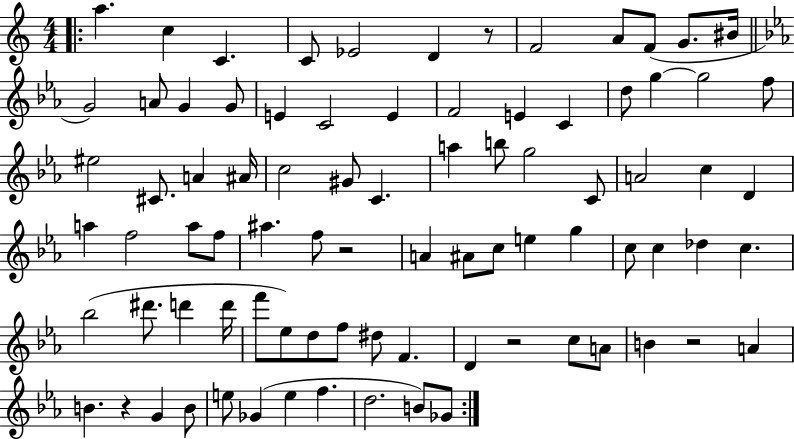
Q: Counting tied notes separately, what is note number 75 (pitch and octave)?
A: E5